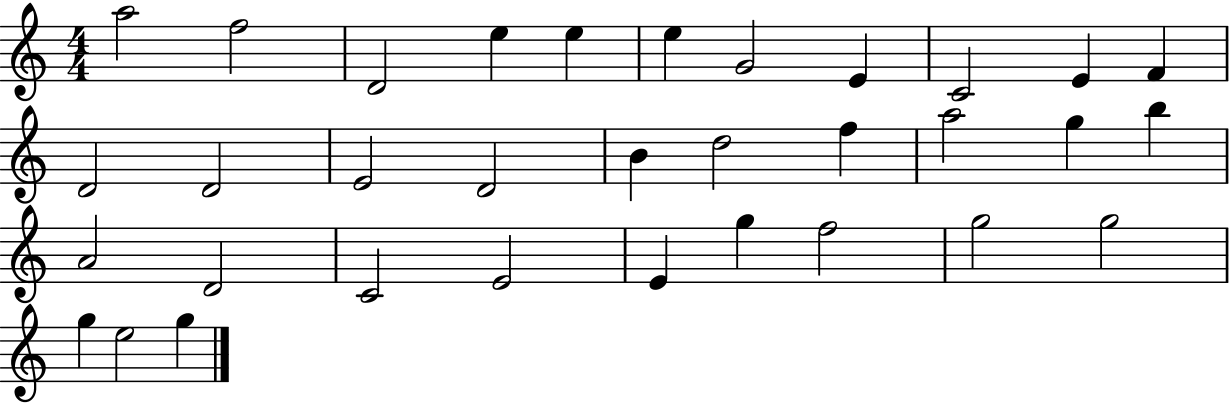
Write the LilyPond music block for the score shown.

{
  \clef treble
  \numericTimeSignature
  \time 4/4
  \key c \major
  a''2 f''2 | d'2 e''4 e''4 | e''4 g'2 e'4 | c'2 e'4 f'4 | \break d'2 d'2 | e'2 d'2 | b'4 d''2 f''4 | a''2 g''4 b''4 | \break a'2 d'2 | c'2 e'2 | e'4 g''4 f''2 | g''2 g''2 | \break g''4 e''2 g''4 | \bar "|."
}